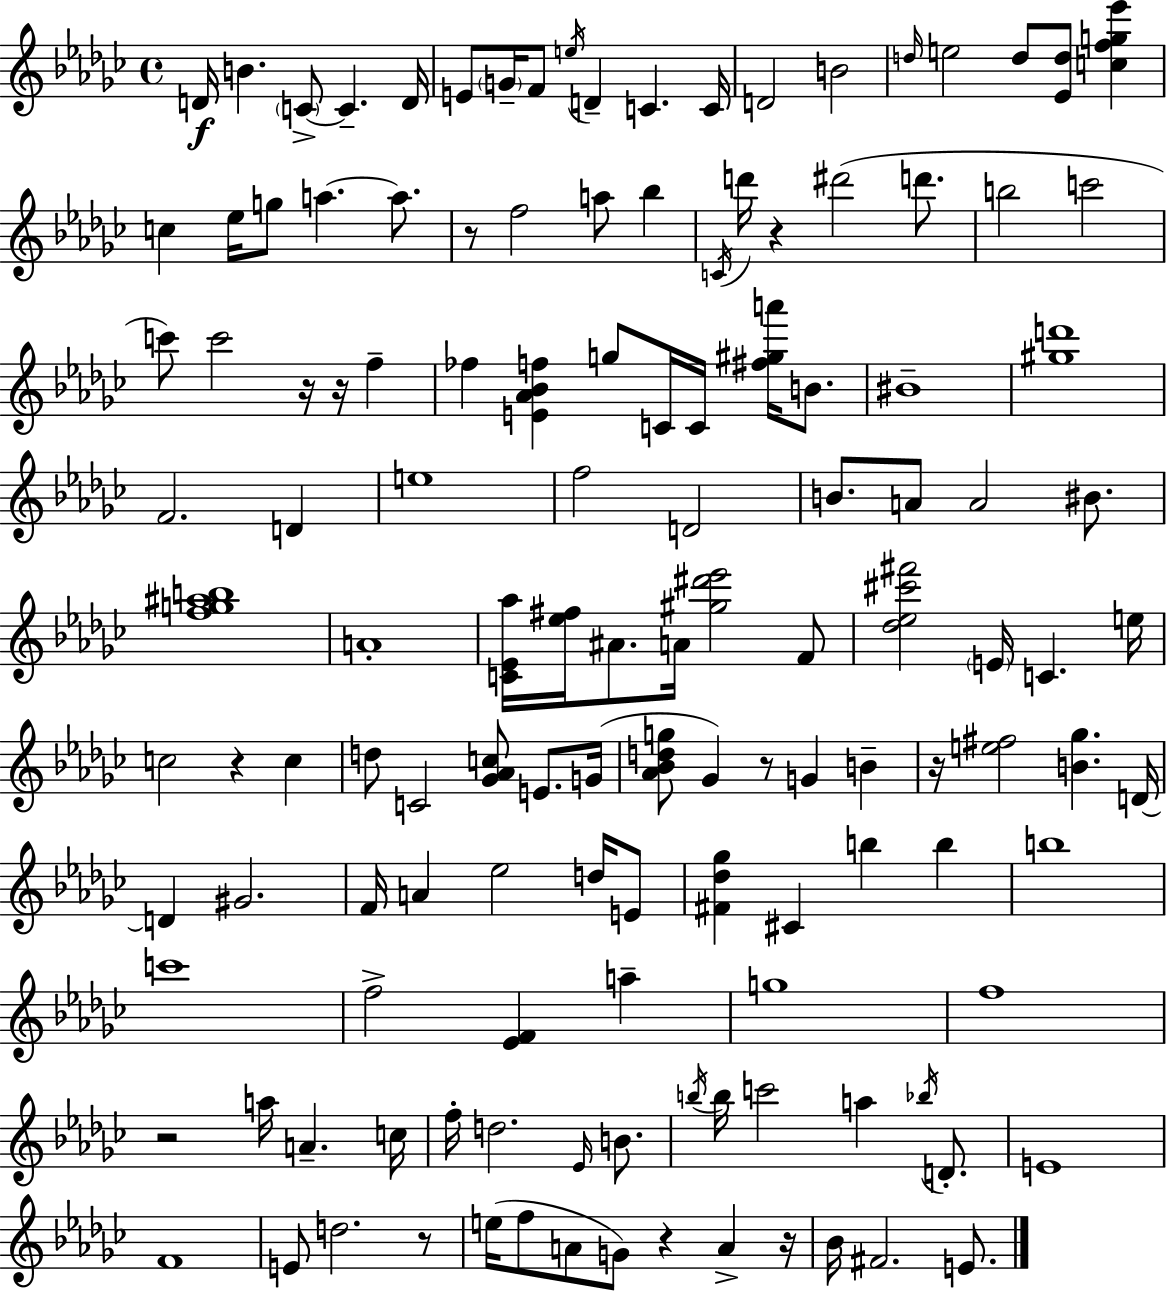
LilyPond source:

{
  \clef treble
  \time 4/4
  \defaultTimeSignature
  \key ees \minor
  d'16\f b'4. \parenthesize c'8->~ c'4.-- d'16 | e'8 \parenthesize g'16-- f'8 \acciaccatura { e''16 } d'4-- c'4. c'16 | d'2 b'2 | \grace { d''16 } e''2 d''8 <ees' d''>8 <c'' f'' g'' ees'''>4 | \break c''4 ees''16 g''8 a''4.~ a''8. | r8 f''2 a''8 bes''4 | \acciaccatura { c'16 } d'''16 r4 dis'''2( d'''8. | b''2 c'''2 | \break c'''8) c'''2 r16 r16 f''4-- | fes''4 <e' aes' bes' f''>4 g''8 c'16 c'16 <fis'' gis'' a'''>16 b'8. | bis'1-- | <gis'' d'''>1 | \break f'2. d'4 | e''1 | f''2 d'2 | b'8. a'8 a'2 bis'8. | \break <f'' g'' ais'' b''>1 | a'1-. | <c' ees' aes''>16 <ees'' fis''>16 ais'8. a'16 <gis'' dis''' ees'''>2 f'8 | <des'' ees'' cis''' fis'''>2 \parenthesize e'16 c'4. e''16 | \break c''2 r4 c''4 | d''8 c'2 <ges' aes' c''>8 e'8. g'16( | <aes' bes' d'' g''>8 ges'4) r8 g'4 b'4-- | r16 <e'' fis''>2 <b' ges''>4. d'16~ | \break d'4 gis'2. | f'16 a'4 ees''2 d''16 e'8 | <fis' des'' ges''>4 cis'4 b''4 b''4 | b''1 | \break c'''1 | f''2-> <ees' f'>4 a''4-- | g''1 | f''1 | \break r2 a''16 a'4.-- c''16 | f''16-. d''2. \grace { ees'16 } b'8. | \acciaccatura { b''16 } b''16 c'''2 a''4 \acciaccatura { bes''16 } d'8.-. | e'1 | \break f'1 | e'8 d''2. r8 | e''16( f''8 a'8 g'8) r4 a'4-> r16 | bes'16 fis'2. e'8. | \break \bar "|."
}